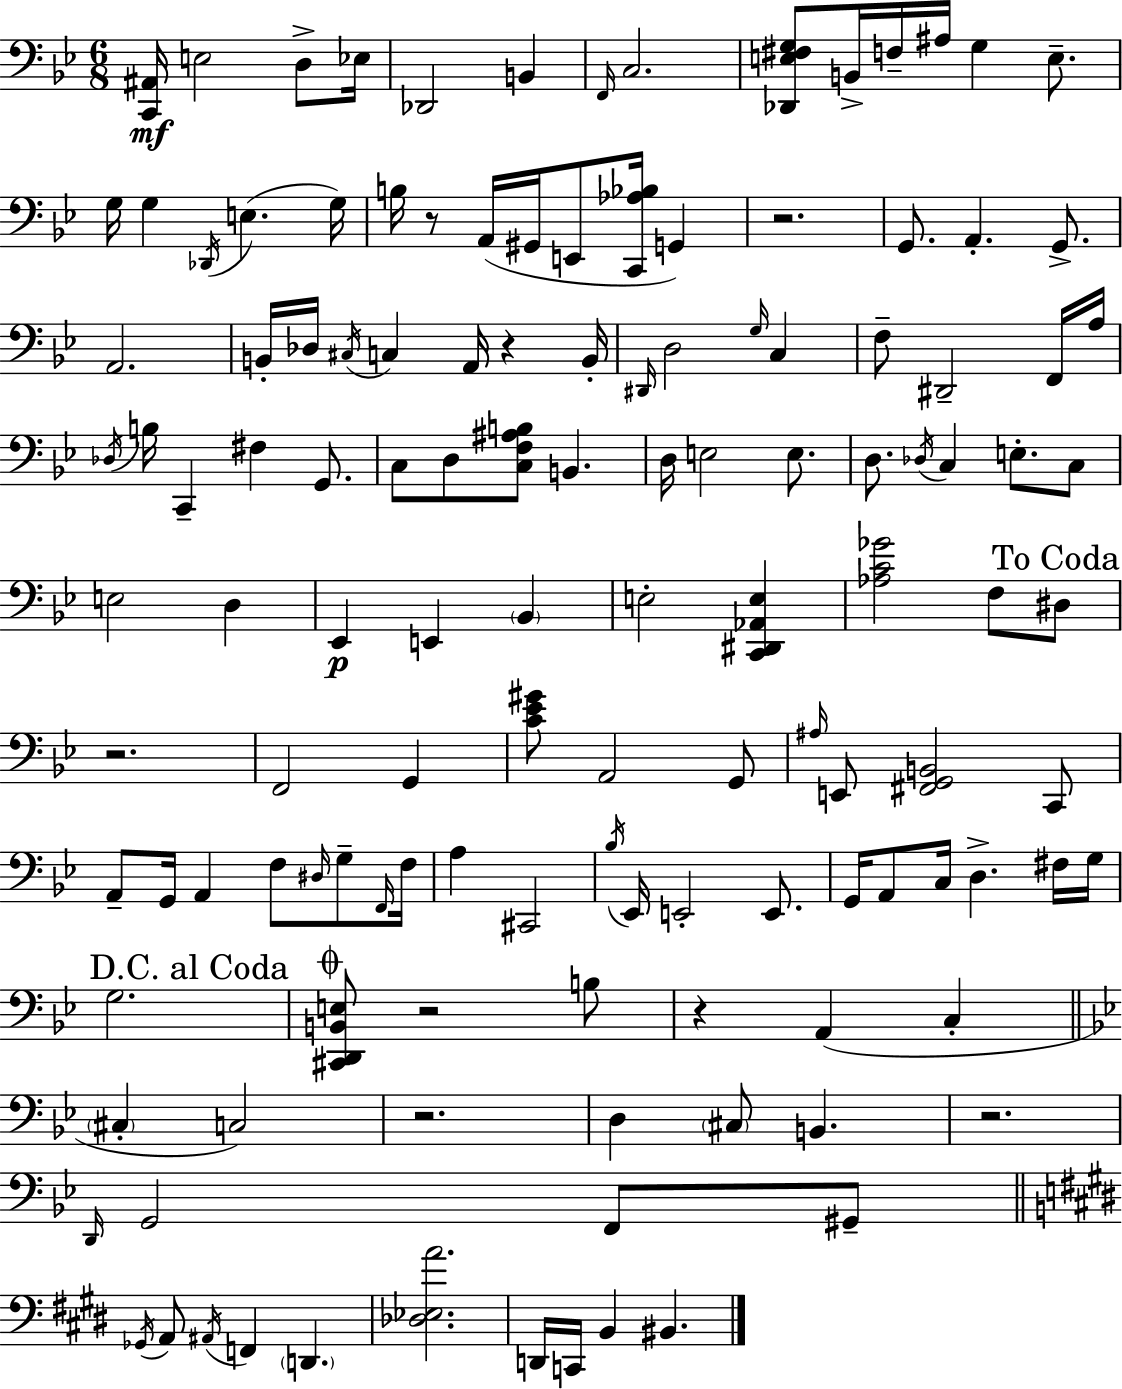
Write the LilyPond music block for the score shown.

{
  \clef bass
  \numericTimeSignature
  \time 6/8
  \key g \minor
  <c, ais,>16\mf e2 d8-> ees16 | des,2 b,4 | \grace { f,16 } c2. | <des, e fis g>8 b,16-> f16-- ais16 g4 e8.-- | \break g16 g4 \acciaccatura { des,16 }( e4. g16) | b16 r8 a,16( gis,16 e,8 <c, aes bes>16 g,4) | r2. | g,8. a,4.-. g,8.-> | \break a,2. | b,16-. des16 \acciaccatura { cis16 } c4 a,16 r4 b,16-. | \grace { dis,16 } d2 \grace { g16 } c4 | f8-- dis,2-- f,16 a16 | \break \acciaccatura { des16 } b16 c,4-- fis4 g,8. | c8 d8 <c f ais b>8 b,4. | d16 e2 e8. | d8. \acciaccatura { des16 } c4 e8.-. c8 | \break e2 d4 | ees,4\p e,4 \parenthesize bes,4 | e2-. <c, dis, aes, e>4 | <aes c' ges'>2 f8 dis8 | \break \once \override Score.RehearsalMark.break-visibility = #begin-of-line-invisible \once \override Score.RehearsalMark.self-alignment-X = #RIGHT \mark "To Coda" r2. | f,2 g,4 | <c' ees' gis'>8 a,2 g,8 | \grace { ais16 } e,8 <fis, g, b,>2 c,8 | \break a,8-- g,16 a,4 f8 \grace { dis16 } g8-- \grace { f,16 } f16 | a4 cis,2 | \acciaccatura { bes16 } ees,16 e,2-. e,8. | g,16 a,8 c16 d4.-> fis16 g16 | \break g2. | \once \override Score.RehearsalMark.break-visibility = #begin-of-line-invisible \once \override Score.RehearsalMark.self-alignment-X = #RIGHT \mark "D.C. al Coda" <>^\markup { \musicglyph "scripts.coda" } <cis, d, b, e>8 r2 b8 | r4 a,4( c4-. | \bar "||" \break \key bes \major \parenthesize cis4-. c2) | r2. | d4 \parenthesize cis8 b,4. | r2. | \break \grace { d,16 } g,2 f,8 gis,8-- | \bar "||" \break \key e \major \acciaccatura { ges,16 } a,8 \acciaccatura { ais,16 } f,4 \parenthesize d,4. | <des ees a'>2. | d,16 c,16 b,4 bis,4. | \bar "|."
}